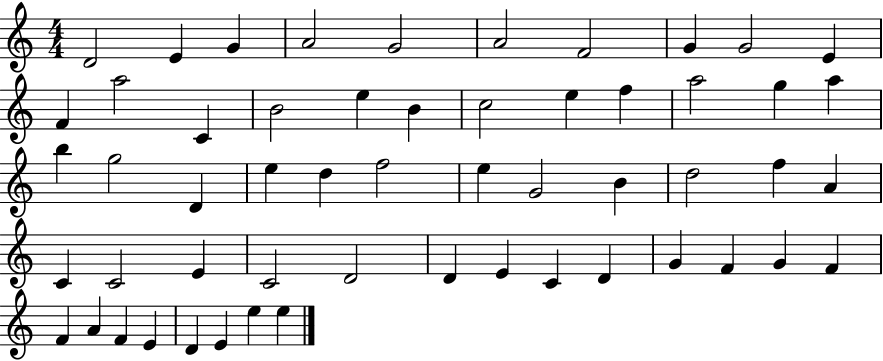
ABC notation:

X:1
T:
M:4/4
L:1/8
K:C
D4 E2 G2 | A4 G4 | A4 F4 | G2 G4 E2 |
F2 a4 C2 | B4 e2 B2 | c4 e2 f2 | a4 g2 a2 |
b2 g4 D2 | e2 d2 f4 | e2 G4 B2 | d4 f2 A2 |
C2 C4 E2 | C4 D4 | D2 E2 C2 D2 | G2 F2 G2 F2 |
F2 A2 F2 E2 | D2 E2 e2 e2 |]